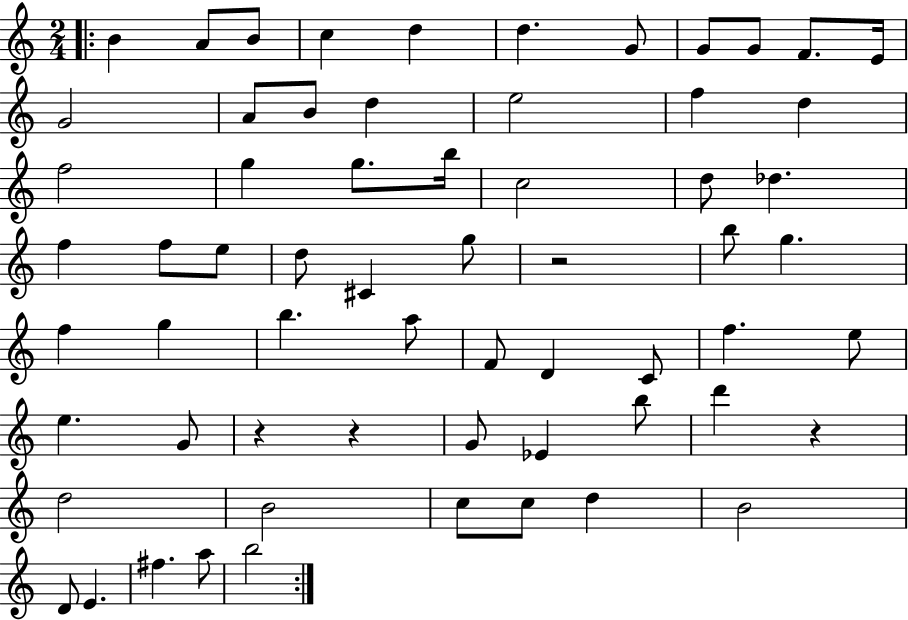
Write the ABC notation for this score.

X:1
T:
M:2/4
L:1/8
K:C
|: B2 A B | c2 d2 | d3 G | G G F3/2 E/2 |
G4 | A B d2 | e4 | f2 d2 |
f4 | g2 g3/2 b/2 | c4 | d _d3 |
f2 f e | d ^C2 g | z4 | b g3 |
f2 g2 | b3 a | F D2 C | f3 e |
e3 G | z2 z2 | G _E2 b | d'2 z2 |
d4 | B4 | c c d2 | B4 |
D E3 | ^f3 a | b4 :|